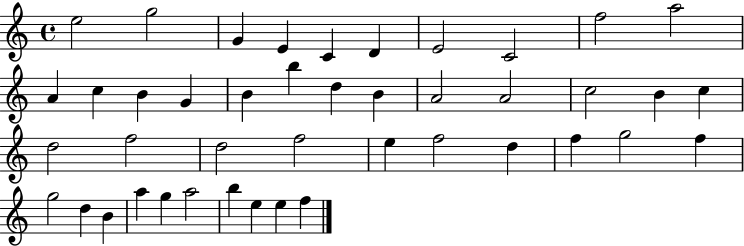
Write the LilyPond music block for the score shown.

{
  \clef treble
  \time 4/4
  \defaultTimeSignature
  \key c \major
  e''2 g''2 | g'4 e'4 c'4 d'4 | e'2 c'2 | f''2 a''2 | \break a'4 c''4 b'4 g'4 | b'4 b''4 d''4 b'4 | a'2 a'2 | c''2 b'4 c''4 | \break d''2 f''2 | d''2 f''2 | e''4 f''2 d''4 | f''4 g''2 f''4 | \break g''2 d''4 b'4 | a''4 g''4 a''2 | b''4 e''4 e''4 f''4 | \bar "|."
}